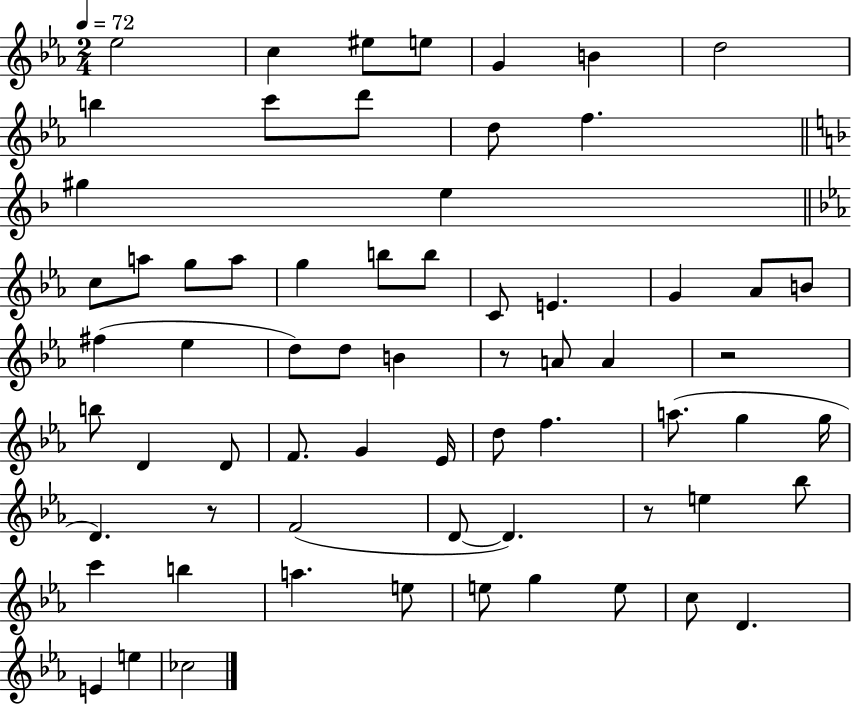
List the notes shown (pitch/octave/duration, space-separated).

Eb5/h C5/q E#5/e E5/e G4/q B4/q D5/h B5/q C6/e D6/e D5/e F5/q. G#5/q E5/q C5/e A5/e G5/e A5/e G5/q B5/e B5/e C4/e E4/q. G4/q Ab4/e B4/e F#5/q Eb5/q D5/e D5/e B4/q R/e A4/e A4/q R/h B5/e D4/q D4/e F4/e. G4/q Eb4/s D5/e F5/q. A5/e. G5/q G5/s D4/q. R/e F4/h D4/e D4/q. R/e E5/q Bb5/e C6/q B5/q A5/q. E5/e E5/e G5/q E5/e C5/e D4/q. E4/q E5/q Cb5/h